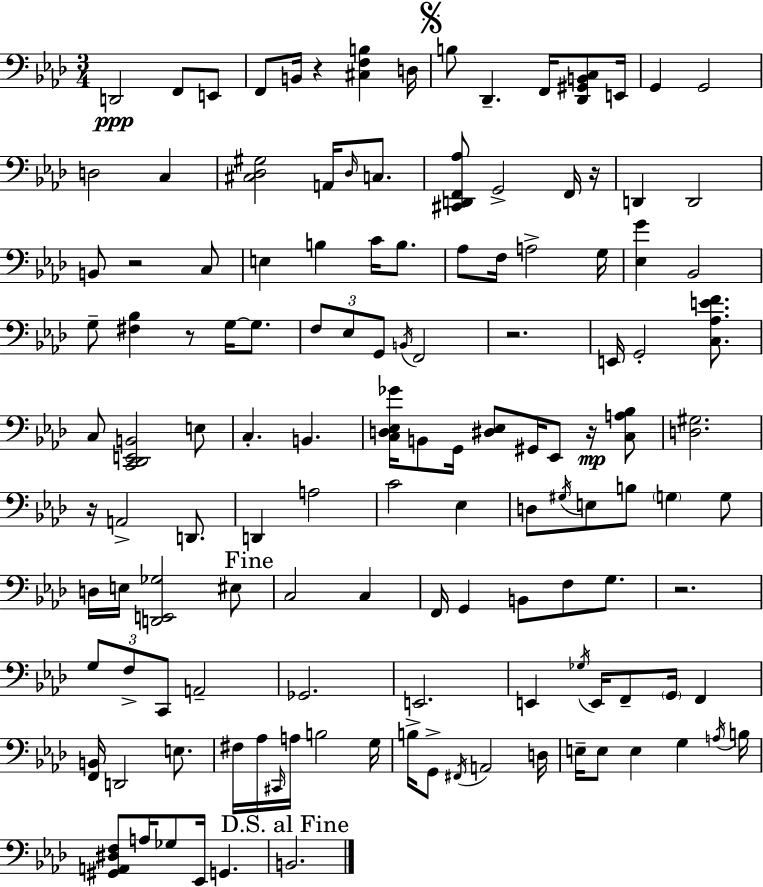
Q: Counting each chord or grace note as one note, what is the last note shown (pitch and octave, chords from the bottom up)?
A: B2